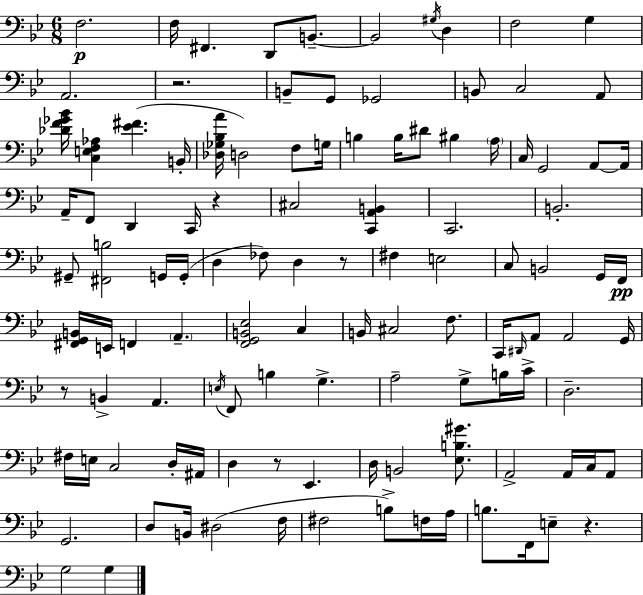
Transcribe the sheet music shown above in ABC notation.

X:1
T:
M:6/8
L:1/8
K:Bb clef=bass
!p!F,6 | F,/2 ^F,,3 D,, !tenuto!=B,,3/2- | =B,,4 {/^G,/2} D,2 | F,4 G,2 |
A,,6 | z6 | !tenuto!=B,, G,, _G,,4 | =B,, C,4 A,, |
[_DF_GB]/2 [C,=E,F,_A,]2 ([_E^F]3 .=B,,/2 | [_D,_G,B,A]/2 =D,4) F, =G,/2 | =B,2 =B,/2 ^D ^B,2 A,/2 | C,/2 G,,4 A,,- A,,/2 |
!tenuto!A,,/2 F,, D,,2 C,,/2 z2 | ^C,4 [=C,,A,,=B,,]2 | C,,6 | .=B,,6 |
!tenuto!^G,, [^F,,=B,]4 =G,,/2 (.=G,,/2 | D,2 _F,) D,2 z | ^F,2 =E,4 | C, =B,,4 G,,/2 !pp!F,,/2 |
[^F,,G,,=B,,]/2 =E,,/2 =F,,2 !tenuto!A,,3 | [F,,G,,=B,,E,]4 C,2 | =B,,/2 ^C,4 F,3/2 | C,,/2 {^D,,/2} A,, A,,4 G,,/2 |
z !accent!=B,,2 A,,3 | {/=E,/2} F,, =B,2 !accent!G,3 | !tenuto!A,4 !accent!G, =B,/2 !accent!C/2 | !tenuto!D,6 |
^F,/2 =E,/2 C,4 .D,/2 ^A,,/2 | D,2 z E,,3 | D,/2 =B,,4 [E,=B,^G]3/2 | !accent!A,,4 A,,/2 C,/2 A,, |
G,,6 | D, =B,,/2 (^D,4 F,/2 | ^F,4 !accent!=B,) =F,/2 A,/2 | =B,3/2 F,,/2 !tenuto!=E, z3 |
G,4 G,2 |]